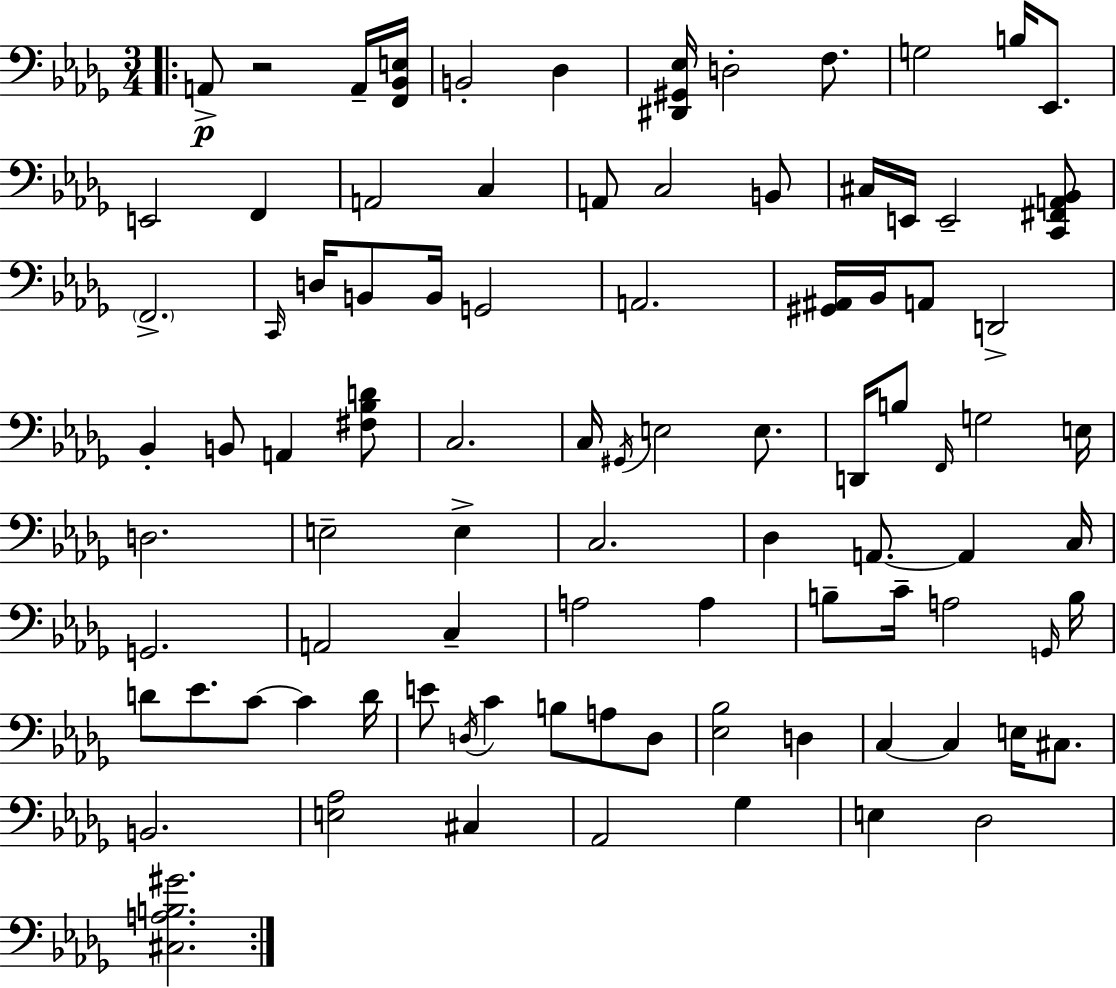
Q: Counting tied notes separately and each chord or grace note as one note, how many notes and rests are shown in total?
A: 91